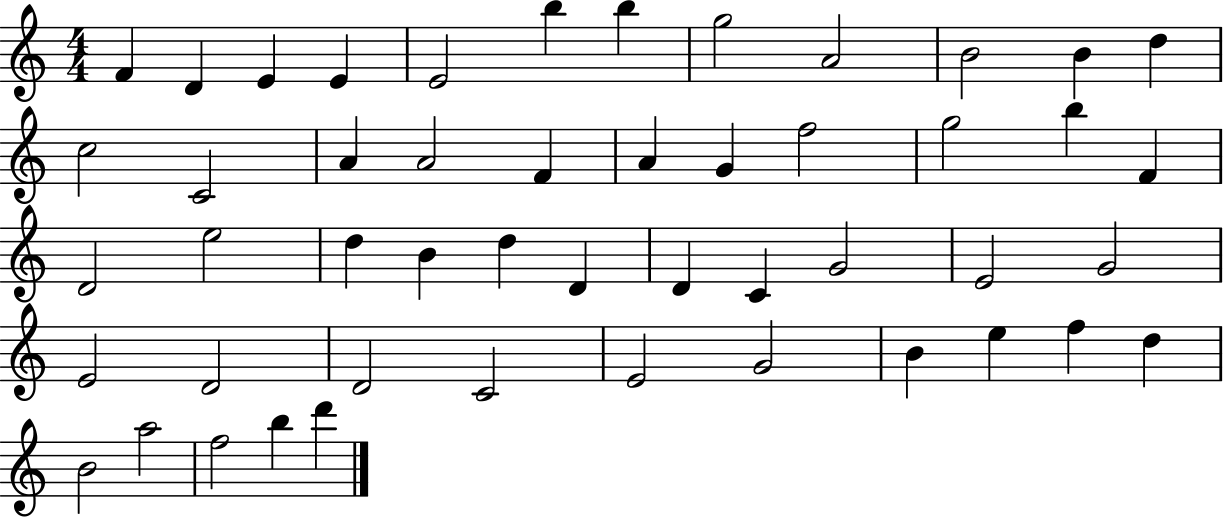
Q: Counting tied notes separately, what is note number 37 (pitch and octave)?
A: D4